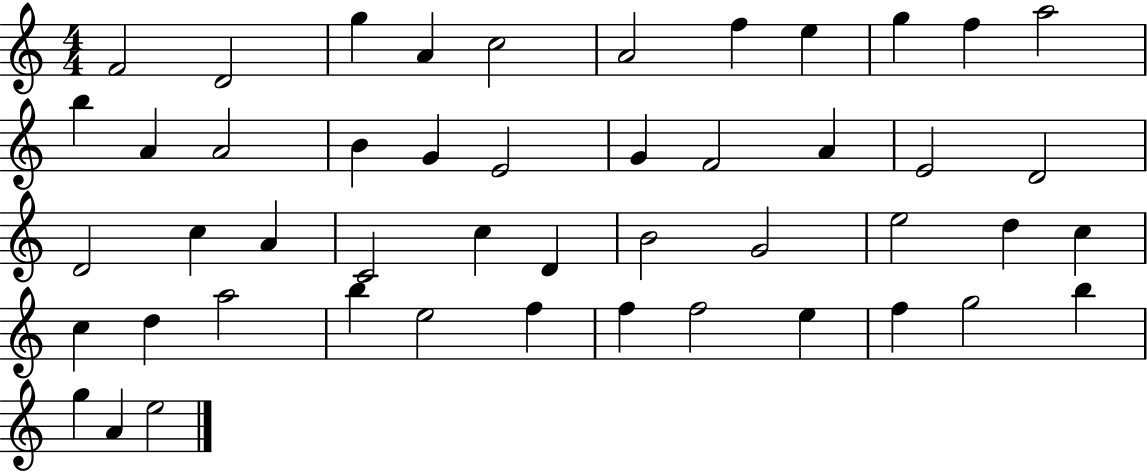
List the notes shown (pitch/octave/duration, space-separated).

F4/h D4/h G5/q A4/q C5/h A4/h F5/q E5/q G5/q F5/q A5/h B5/q A4/q A4/h B4/q G4/q E4/h G4/q F4/h A4/q E4/h D4/h D4/h C5/q A4/q C4/h C5/q D4/q B4/h G4/h E5/h D5/q C5/q C5/q D5/q A5/h B5/q E5/h F5/q F5/q F5/h E5/q F5/q G5/h B5/q G5/q A4/q E5/h